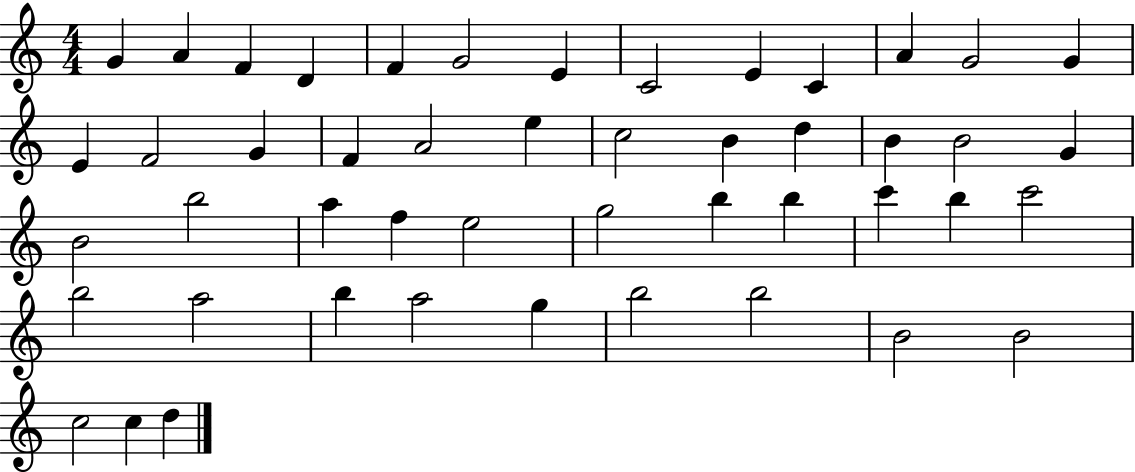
G4/q A4/q F4/q D4/q F4/q G4/h E4/q C4/h E4/q C4/q A4/q G4/h G4/q E4/q F4/h G4/q F4/q A4/h E5/q C5/h B4/q D5/q B4/q B4/h G4/q B4/h B5/h A5/q F5/q E5/h G5/h B5/q B5/q C6/q B5/q C6/h B5/h A5/h B5/q A5/h G5/q B5/h B5/h B4/h B4/h C5/h C5/q D5/q